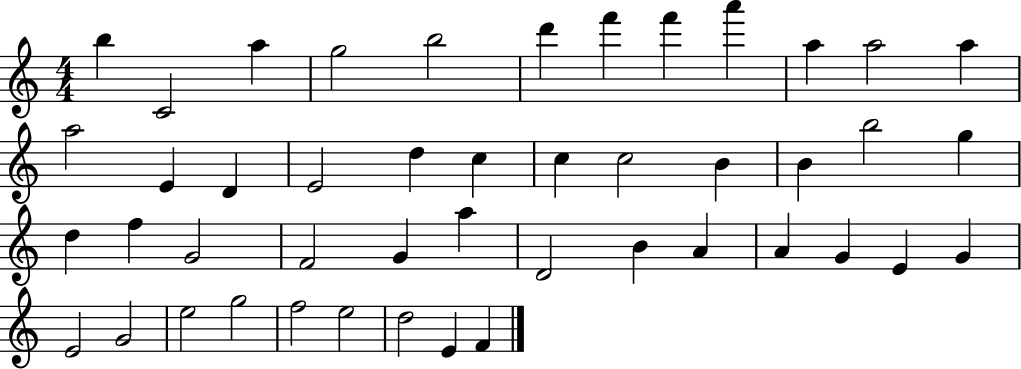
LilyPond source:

{
  \clef treble
  \numericTimeSignature
  \time 4/4
  \key c \major
  b''4 c'2 a''4 | g''2 b''2 | d'''4 f'''4 f'''4 a'''4 | a''4 a''2 a''4 | \break a''2 e'4 d'4 | e'2 d''4 c''4 | c''4 c''2 b'4 | b'4 b''2 g''4 | \break d''4 f''4 g'2 | f'2 g'4 a''4 | d'2 b'4 a'4 | a'4 g'4 e'4 g'4 | \break e'2 g'2 | e''2 g''2 | f''2 e''2 | d''2 e'4 f'4 | \break \bar "|."
}